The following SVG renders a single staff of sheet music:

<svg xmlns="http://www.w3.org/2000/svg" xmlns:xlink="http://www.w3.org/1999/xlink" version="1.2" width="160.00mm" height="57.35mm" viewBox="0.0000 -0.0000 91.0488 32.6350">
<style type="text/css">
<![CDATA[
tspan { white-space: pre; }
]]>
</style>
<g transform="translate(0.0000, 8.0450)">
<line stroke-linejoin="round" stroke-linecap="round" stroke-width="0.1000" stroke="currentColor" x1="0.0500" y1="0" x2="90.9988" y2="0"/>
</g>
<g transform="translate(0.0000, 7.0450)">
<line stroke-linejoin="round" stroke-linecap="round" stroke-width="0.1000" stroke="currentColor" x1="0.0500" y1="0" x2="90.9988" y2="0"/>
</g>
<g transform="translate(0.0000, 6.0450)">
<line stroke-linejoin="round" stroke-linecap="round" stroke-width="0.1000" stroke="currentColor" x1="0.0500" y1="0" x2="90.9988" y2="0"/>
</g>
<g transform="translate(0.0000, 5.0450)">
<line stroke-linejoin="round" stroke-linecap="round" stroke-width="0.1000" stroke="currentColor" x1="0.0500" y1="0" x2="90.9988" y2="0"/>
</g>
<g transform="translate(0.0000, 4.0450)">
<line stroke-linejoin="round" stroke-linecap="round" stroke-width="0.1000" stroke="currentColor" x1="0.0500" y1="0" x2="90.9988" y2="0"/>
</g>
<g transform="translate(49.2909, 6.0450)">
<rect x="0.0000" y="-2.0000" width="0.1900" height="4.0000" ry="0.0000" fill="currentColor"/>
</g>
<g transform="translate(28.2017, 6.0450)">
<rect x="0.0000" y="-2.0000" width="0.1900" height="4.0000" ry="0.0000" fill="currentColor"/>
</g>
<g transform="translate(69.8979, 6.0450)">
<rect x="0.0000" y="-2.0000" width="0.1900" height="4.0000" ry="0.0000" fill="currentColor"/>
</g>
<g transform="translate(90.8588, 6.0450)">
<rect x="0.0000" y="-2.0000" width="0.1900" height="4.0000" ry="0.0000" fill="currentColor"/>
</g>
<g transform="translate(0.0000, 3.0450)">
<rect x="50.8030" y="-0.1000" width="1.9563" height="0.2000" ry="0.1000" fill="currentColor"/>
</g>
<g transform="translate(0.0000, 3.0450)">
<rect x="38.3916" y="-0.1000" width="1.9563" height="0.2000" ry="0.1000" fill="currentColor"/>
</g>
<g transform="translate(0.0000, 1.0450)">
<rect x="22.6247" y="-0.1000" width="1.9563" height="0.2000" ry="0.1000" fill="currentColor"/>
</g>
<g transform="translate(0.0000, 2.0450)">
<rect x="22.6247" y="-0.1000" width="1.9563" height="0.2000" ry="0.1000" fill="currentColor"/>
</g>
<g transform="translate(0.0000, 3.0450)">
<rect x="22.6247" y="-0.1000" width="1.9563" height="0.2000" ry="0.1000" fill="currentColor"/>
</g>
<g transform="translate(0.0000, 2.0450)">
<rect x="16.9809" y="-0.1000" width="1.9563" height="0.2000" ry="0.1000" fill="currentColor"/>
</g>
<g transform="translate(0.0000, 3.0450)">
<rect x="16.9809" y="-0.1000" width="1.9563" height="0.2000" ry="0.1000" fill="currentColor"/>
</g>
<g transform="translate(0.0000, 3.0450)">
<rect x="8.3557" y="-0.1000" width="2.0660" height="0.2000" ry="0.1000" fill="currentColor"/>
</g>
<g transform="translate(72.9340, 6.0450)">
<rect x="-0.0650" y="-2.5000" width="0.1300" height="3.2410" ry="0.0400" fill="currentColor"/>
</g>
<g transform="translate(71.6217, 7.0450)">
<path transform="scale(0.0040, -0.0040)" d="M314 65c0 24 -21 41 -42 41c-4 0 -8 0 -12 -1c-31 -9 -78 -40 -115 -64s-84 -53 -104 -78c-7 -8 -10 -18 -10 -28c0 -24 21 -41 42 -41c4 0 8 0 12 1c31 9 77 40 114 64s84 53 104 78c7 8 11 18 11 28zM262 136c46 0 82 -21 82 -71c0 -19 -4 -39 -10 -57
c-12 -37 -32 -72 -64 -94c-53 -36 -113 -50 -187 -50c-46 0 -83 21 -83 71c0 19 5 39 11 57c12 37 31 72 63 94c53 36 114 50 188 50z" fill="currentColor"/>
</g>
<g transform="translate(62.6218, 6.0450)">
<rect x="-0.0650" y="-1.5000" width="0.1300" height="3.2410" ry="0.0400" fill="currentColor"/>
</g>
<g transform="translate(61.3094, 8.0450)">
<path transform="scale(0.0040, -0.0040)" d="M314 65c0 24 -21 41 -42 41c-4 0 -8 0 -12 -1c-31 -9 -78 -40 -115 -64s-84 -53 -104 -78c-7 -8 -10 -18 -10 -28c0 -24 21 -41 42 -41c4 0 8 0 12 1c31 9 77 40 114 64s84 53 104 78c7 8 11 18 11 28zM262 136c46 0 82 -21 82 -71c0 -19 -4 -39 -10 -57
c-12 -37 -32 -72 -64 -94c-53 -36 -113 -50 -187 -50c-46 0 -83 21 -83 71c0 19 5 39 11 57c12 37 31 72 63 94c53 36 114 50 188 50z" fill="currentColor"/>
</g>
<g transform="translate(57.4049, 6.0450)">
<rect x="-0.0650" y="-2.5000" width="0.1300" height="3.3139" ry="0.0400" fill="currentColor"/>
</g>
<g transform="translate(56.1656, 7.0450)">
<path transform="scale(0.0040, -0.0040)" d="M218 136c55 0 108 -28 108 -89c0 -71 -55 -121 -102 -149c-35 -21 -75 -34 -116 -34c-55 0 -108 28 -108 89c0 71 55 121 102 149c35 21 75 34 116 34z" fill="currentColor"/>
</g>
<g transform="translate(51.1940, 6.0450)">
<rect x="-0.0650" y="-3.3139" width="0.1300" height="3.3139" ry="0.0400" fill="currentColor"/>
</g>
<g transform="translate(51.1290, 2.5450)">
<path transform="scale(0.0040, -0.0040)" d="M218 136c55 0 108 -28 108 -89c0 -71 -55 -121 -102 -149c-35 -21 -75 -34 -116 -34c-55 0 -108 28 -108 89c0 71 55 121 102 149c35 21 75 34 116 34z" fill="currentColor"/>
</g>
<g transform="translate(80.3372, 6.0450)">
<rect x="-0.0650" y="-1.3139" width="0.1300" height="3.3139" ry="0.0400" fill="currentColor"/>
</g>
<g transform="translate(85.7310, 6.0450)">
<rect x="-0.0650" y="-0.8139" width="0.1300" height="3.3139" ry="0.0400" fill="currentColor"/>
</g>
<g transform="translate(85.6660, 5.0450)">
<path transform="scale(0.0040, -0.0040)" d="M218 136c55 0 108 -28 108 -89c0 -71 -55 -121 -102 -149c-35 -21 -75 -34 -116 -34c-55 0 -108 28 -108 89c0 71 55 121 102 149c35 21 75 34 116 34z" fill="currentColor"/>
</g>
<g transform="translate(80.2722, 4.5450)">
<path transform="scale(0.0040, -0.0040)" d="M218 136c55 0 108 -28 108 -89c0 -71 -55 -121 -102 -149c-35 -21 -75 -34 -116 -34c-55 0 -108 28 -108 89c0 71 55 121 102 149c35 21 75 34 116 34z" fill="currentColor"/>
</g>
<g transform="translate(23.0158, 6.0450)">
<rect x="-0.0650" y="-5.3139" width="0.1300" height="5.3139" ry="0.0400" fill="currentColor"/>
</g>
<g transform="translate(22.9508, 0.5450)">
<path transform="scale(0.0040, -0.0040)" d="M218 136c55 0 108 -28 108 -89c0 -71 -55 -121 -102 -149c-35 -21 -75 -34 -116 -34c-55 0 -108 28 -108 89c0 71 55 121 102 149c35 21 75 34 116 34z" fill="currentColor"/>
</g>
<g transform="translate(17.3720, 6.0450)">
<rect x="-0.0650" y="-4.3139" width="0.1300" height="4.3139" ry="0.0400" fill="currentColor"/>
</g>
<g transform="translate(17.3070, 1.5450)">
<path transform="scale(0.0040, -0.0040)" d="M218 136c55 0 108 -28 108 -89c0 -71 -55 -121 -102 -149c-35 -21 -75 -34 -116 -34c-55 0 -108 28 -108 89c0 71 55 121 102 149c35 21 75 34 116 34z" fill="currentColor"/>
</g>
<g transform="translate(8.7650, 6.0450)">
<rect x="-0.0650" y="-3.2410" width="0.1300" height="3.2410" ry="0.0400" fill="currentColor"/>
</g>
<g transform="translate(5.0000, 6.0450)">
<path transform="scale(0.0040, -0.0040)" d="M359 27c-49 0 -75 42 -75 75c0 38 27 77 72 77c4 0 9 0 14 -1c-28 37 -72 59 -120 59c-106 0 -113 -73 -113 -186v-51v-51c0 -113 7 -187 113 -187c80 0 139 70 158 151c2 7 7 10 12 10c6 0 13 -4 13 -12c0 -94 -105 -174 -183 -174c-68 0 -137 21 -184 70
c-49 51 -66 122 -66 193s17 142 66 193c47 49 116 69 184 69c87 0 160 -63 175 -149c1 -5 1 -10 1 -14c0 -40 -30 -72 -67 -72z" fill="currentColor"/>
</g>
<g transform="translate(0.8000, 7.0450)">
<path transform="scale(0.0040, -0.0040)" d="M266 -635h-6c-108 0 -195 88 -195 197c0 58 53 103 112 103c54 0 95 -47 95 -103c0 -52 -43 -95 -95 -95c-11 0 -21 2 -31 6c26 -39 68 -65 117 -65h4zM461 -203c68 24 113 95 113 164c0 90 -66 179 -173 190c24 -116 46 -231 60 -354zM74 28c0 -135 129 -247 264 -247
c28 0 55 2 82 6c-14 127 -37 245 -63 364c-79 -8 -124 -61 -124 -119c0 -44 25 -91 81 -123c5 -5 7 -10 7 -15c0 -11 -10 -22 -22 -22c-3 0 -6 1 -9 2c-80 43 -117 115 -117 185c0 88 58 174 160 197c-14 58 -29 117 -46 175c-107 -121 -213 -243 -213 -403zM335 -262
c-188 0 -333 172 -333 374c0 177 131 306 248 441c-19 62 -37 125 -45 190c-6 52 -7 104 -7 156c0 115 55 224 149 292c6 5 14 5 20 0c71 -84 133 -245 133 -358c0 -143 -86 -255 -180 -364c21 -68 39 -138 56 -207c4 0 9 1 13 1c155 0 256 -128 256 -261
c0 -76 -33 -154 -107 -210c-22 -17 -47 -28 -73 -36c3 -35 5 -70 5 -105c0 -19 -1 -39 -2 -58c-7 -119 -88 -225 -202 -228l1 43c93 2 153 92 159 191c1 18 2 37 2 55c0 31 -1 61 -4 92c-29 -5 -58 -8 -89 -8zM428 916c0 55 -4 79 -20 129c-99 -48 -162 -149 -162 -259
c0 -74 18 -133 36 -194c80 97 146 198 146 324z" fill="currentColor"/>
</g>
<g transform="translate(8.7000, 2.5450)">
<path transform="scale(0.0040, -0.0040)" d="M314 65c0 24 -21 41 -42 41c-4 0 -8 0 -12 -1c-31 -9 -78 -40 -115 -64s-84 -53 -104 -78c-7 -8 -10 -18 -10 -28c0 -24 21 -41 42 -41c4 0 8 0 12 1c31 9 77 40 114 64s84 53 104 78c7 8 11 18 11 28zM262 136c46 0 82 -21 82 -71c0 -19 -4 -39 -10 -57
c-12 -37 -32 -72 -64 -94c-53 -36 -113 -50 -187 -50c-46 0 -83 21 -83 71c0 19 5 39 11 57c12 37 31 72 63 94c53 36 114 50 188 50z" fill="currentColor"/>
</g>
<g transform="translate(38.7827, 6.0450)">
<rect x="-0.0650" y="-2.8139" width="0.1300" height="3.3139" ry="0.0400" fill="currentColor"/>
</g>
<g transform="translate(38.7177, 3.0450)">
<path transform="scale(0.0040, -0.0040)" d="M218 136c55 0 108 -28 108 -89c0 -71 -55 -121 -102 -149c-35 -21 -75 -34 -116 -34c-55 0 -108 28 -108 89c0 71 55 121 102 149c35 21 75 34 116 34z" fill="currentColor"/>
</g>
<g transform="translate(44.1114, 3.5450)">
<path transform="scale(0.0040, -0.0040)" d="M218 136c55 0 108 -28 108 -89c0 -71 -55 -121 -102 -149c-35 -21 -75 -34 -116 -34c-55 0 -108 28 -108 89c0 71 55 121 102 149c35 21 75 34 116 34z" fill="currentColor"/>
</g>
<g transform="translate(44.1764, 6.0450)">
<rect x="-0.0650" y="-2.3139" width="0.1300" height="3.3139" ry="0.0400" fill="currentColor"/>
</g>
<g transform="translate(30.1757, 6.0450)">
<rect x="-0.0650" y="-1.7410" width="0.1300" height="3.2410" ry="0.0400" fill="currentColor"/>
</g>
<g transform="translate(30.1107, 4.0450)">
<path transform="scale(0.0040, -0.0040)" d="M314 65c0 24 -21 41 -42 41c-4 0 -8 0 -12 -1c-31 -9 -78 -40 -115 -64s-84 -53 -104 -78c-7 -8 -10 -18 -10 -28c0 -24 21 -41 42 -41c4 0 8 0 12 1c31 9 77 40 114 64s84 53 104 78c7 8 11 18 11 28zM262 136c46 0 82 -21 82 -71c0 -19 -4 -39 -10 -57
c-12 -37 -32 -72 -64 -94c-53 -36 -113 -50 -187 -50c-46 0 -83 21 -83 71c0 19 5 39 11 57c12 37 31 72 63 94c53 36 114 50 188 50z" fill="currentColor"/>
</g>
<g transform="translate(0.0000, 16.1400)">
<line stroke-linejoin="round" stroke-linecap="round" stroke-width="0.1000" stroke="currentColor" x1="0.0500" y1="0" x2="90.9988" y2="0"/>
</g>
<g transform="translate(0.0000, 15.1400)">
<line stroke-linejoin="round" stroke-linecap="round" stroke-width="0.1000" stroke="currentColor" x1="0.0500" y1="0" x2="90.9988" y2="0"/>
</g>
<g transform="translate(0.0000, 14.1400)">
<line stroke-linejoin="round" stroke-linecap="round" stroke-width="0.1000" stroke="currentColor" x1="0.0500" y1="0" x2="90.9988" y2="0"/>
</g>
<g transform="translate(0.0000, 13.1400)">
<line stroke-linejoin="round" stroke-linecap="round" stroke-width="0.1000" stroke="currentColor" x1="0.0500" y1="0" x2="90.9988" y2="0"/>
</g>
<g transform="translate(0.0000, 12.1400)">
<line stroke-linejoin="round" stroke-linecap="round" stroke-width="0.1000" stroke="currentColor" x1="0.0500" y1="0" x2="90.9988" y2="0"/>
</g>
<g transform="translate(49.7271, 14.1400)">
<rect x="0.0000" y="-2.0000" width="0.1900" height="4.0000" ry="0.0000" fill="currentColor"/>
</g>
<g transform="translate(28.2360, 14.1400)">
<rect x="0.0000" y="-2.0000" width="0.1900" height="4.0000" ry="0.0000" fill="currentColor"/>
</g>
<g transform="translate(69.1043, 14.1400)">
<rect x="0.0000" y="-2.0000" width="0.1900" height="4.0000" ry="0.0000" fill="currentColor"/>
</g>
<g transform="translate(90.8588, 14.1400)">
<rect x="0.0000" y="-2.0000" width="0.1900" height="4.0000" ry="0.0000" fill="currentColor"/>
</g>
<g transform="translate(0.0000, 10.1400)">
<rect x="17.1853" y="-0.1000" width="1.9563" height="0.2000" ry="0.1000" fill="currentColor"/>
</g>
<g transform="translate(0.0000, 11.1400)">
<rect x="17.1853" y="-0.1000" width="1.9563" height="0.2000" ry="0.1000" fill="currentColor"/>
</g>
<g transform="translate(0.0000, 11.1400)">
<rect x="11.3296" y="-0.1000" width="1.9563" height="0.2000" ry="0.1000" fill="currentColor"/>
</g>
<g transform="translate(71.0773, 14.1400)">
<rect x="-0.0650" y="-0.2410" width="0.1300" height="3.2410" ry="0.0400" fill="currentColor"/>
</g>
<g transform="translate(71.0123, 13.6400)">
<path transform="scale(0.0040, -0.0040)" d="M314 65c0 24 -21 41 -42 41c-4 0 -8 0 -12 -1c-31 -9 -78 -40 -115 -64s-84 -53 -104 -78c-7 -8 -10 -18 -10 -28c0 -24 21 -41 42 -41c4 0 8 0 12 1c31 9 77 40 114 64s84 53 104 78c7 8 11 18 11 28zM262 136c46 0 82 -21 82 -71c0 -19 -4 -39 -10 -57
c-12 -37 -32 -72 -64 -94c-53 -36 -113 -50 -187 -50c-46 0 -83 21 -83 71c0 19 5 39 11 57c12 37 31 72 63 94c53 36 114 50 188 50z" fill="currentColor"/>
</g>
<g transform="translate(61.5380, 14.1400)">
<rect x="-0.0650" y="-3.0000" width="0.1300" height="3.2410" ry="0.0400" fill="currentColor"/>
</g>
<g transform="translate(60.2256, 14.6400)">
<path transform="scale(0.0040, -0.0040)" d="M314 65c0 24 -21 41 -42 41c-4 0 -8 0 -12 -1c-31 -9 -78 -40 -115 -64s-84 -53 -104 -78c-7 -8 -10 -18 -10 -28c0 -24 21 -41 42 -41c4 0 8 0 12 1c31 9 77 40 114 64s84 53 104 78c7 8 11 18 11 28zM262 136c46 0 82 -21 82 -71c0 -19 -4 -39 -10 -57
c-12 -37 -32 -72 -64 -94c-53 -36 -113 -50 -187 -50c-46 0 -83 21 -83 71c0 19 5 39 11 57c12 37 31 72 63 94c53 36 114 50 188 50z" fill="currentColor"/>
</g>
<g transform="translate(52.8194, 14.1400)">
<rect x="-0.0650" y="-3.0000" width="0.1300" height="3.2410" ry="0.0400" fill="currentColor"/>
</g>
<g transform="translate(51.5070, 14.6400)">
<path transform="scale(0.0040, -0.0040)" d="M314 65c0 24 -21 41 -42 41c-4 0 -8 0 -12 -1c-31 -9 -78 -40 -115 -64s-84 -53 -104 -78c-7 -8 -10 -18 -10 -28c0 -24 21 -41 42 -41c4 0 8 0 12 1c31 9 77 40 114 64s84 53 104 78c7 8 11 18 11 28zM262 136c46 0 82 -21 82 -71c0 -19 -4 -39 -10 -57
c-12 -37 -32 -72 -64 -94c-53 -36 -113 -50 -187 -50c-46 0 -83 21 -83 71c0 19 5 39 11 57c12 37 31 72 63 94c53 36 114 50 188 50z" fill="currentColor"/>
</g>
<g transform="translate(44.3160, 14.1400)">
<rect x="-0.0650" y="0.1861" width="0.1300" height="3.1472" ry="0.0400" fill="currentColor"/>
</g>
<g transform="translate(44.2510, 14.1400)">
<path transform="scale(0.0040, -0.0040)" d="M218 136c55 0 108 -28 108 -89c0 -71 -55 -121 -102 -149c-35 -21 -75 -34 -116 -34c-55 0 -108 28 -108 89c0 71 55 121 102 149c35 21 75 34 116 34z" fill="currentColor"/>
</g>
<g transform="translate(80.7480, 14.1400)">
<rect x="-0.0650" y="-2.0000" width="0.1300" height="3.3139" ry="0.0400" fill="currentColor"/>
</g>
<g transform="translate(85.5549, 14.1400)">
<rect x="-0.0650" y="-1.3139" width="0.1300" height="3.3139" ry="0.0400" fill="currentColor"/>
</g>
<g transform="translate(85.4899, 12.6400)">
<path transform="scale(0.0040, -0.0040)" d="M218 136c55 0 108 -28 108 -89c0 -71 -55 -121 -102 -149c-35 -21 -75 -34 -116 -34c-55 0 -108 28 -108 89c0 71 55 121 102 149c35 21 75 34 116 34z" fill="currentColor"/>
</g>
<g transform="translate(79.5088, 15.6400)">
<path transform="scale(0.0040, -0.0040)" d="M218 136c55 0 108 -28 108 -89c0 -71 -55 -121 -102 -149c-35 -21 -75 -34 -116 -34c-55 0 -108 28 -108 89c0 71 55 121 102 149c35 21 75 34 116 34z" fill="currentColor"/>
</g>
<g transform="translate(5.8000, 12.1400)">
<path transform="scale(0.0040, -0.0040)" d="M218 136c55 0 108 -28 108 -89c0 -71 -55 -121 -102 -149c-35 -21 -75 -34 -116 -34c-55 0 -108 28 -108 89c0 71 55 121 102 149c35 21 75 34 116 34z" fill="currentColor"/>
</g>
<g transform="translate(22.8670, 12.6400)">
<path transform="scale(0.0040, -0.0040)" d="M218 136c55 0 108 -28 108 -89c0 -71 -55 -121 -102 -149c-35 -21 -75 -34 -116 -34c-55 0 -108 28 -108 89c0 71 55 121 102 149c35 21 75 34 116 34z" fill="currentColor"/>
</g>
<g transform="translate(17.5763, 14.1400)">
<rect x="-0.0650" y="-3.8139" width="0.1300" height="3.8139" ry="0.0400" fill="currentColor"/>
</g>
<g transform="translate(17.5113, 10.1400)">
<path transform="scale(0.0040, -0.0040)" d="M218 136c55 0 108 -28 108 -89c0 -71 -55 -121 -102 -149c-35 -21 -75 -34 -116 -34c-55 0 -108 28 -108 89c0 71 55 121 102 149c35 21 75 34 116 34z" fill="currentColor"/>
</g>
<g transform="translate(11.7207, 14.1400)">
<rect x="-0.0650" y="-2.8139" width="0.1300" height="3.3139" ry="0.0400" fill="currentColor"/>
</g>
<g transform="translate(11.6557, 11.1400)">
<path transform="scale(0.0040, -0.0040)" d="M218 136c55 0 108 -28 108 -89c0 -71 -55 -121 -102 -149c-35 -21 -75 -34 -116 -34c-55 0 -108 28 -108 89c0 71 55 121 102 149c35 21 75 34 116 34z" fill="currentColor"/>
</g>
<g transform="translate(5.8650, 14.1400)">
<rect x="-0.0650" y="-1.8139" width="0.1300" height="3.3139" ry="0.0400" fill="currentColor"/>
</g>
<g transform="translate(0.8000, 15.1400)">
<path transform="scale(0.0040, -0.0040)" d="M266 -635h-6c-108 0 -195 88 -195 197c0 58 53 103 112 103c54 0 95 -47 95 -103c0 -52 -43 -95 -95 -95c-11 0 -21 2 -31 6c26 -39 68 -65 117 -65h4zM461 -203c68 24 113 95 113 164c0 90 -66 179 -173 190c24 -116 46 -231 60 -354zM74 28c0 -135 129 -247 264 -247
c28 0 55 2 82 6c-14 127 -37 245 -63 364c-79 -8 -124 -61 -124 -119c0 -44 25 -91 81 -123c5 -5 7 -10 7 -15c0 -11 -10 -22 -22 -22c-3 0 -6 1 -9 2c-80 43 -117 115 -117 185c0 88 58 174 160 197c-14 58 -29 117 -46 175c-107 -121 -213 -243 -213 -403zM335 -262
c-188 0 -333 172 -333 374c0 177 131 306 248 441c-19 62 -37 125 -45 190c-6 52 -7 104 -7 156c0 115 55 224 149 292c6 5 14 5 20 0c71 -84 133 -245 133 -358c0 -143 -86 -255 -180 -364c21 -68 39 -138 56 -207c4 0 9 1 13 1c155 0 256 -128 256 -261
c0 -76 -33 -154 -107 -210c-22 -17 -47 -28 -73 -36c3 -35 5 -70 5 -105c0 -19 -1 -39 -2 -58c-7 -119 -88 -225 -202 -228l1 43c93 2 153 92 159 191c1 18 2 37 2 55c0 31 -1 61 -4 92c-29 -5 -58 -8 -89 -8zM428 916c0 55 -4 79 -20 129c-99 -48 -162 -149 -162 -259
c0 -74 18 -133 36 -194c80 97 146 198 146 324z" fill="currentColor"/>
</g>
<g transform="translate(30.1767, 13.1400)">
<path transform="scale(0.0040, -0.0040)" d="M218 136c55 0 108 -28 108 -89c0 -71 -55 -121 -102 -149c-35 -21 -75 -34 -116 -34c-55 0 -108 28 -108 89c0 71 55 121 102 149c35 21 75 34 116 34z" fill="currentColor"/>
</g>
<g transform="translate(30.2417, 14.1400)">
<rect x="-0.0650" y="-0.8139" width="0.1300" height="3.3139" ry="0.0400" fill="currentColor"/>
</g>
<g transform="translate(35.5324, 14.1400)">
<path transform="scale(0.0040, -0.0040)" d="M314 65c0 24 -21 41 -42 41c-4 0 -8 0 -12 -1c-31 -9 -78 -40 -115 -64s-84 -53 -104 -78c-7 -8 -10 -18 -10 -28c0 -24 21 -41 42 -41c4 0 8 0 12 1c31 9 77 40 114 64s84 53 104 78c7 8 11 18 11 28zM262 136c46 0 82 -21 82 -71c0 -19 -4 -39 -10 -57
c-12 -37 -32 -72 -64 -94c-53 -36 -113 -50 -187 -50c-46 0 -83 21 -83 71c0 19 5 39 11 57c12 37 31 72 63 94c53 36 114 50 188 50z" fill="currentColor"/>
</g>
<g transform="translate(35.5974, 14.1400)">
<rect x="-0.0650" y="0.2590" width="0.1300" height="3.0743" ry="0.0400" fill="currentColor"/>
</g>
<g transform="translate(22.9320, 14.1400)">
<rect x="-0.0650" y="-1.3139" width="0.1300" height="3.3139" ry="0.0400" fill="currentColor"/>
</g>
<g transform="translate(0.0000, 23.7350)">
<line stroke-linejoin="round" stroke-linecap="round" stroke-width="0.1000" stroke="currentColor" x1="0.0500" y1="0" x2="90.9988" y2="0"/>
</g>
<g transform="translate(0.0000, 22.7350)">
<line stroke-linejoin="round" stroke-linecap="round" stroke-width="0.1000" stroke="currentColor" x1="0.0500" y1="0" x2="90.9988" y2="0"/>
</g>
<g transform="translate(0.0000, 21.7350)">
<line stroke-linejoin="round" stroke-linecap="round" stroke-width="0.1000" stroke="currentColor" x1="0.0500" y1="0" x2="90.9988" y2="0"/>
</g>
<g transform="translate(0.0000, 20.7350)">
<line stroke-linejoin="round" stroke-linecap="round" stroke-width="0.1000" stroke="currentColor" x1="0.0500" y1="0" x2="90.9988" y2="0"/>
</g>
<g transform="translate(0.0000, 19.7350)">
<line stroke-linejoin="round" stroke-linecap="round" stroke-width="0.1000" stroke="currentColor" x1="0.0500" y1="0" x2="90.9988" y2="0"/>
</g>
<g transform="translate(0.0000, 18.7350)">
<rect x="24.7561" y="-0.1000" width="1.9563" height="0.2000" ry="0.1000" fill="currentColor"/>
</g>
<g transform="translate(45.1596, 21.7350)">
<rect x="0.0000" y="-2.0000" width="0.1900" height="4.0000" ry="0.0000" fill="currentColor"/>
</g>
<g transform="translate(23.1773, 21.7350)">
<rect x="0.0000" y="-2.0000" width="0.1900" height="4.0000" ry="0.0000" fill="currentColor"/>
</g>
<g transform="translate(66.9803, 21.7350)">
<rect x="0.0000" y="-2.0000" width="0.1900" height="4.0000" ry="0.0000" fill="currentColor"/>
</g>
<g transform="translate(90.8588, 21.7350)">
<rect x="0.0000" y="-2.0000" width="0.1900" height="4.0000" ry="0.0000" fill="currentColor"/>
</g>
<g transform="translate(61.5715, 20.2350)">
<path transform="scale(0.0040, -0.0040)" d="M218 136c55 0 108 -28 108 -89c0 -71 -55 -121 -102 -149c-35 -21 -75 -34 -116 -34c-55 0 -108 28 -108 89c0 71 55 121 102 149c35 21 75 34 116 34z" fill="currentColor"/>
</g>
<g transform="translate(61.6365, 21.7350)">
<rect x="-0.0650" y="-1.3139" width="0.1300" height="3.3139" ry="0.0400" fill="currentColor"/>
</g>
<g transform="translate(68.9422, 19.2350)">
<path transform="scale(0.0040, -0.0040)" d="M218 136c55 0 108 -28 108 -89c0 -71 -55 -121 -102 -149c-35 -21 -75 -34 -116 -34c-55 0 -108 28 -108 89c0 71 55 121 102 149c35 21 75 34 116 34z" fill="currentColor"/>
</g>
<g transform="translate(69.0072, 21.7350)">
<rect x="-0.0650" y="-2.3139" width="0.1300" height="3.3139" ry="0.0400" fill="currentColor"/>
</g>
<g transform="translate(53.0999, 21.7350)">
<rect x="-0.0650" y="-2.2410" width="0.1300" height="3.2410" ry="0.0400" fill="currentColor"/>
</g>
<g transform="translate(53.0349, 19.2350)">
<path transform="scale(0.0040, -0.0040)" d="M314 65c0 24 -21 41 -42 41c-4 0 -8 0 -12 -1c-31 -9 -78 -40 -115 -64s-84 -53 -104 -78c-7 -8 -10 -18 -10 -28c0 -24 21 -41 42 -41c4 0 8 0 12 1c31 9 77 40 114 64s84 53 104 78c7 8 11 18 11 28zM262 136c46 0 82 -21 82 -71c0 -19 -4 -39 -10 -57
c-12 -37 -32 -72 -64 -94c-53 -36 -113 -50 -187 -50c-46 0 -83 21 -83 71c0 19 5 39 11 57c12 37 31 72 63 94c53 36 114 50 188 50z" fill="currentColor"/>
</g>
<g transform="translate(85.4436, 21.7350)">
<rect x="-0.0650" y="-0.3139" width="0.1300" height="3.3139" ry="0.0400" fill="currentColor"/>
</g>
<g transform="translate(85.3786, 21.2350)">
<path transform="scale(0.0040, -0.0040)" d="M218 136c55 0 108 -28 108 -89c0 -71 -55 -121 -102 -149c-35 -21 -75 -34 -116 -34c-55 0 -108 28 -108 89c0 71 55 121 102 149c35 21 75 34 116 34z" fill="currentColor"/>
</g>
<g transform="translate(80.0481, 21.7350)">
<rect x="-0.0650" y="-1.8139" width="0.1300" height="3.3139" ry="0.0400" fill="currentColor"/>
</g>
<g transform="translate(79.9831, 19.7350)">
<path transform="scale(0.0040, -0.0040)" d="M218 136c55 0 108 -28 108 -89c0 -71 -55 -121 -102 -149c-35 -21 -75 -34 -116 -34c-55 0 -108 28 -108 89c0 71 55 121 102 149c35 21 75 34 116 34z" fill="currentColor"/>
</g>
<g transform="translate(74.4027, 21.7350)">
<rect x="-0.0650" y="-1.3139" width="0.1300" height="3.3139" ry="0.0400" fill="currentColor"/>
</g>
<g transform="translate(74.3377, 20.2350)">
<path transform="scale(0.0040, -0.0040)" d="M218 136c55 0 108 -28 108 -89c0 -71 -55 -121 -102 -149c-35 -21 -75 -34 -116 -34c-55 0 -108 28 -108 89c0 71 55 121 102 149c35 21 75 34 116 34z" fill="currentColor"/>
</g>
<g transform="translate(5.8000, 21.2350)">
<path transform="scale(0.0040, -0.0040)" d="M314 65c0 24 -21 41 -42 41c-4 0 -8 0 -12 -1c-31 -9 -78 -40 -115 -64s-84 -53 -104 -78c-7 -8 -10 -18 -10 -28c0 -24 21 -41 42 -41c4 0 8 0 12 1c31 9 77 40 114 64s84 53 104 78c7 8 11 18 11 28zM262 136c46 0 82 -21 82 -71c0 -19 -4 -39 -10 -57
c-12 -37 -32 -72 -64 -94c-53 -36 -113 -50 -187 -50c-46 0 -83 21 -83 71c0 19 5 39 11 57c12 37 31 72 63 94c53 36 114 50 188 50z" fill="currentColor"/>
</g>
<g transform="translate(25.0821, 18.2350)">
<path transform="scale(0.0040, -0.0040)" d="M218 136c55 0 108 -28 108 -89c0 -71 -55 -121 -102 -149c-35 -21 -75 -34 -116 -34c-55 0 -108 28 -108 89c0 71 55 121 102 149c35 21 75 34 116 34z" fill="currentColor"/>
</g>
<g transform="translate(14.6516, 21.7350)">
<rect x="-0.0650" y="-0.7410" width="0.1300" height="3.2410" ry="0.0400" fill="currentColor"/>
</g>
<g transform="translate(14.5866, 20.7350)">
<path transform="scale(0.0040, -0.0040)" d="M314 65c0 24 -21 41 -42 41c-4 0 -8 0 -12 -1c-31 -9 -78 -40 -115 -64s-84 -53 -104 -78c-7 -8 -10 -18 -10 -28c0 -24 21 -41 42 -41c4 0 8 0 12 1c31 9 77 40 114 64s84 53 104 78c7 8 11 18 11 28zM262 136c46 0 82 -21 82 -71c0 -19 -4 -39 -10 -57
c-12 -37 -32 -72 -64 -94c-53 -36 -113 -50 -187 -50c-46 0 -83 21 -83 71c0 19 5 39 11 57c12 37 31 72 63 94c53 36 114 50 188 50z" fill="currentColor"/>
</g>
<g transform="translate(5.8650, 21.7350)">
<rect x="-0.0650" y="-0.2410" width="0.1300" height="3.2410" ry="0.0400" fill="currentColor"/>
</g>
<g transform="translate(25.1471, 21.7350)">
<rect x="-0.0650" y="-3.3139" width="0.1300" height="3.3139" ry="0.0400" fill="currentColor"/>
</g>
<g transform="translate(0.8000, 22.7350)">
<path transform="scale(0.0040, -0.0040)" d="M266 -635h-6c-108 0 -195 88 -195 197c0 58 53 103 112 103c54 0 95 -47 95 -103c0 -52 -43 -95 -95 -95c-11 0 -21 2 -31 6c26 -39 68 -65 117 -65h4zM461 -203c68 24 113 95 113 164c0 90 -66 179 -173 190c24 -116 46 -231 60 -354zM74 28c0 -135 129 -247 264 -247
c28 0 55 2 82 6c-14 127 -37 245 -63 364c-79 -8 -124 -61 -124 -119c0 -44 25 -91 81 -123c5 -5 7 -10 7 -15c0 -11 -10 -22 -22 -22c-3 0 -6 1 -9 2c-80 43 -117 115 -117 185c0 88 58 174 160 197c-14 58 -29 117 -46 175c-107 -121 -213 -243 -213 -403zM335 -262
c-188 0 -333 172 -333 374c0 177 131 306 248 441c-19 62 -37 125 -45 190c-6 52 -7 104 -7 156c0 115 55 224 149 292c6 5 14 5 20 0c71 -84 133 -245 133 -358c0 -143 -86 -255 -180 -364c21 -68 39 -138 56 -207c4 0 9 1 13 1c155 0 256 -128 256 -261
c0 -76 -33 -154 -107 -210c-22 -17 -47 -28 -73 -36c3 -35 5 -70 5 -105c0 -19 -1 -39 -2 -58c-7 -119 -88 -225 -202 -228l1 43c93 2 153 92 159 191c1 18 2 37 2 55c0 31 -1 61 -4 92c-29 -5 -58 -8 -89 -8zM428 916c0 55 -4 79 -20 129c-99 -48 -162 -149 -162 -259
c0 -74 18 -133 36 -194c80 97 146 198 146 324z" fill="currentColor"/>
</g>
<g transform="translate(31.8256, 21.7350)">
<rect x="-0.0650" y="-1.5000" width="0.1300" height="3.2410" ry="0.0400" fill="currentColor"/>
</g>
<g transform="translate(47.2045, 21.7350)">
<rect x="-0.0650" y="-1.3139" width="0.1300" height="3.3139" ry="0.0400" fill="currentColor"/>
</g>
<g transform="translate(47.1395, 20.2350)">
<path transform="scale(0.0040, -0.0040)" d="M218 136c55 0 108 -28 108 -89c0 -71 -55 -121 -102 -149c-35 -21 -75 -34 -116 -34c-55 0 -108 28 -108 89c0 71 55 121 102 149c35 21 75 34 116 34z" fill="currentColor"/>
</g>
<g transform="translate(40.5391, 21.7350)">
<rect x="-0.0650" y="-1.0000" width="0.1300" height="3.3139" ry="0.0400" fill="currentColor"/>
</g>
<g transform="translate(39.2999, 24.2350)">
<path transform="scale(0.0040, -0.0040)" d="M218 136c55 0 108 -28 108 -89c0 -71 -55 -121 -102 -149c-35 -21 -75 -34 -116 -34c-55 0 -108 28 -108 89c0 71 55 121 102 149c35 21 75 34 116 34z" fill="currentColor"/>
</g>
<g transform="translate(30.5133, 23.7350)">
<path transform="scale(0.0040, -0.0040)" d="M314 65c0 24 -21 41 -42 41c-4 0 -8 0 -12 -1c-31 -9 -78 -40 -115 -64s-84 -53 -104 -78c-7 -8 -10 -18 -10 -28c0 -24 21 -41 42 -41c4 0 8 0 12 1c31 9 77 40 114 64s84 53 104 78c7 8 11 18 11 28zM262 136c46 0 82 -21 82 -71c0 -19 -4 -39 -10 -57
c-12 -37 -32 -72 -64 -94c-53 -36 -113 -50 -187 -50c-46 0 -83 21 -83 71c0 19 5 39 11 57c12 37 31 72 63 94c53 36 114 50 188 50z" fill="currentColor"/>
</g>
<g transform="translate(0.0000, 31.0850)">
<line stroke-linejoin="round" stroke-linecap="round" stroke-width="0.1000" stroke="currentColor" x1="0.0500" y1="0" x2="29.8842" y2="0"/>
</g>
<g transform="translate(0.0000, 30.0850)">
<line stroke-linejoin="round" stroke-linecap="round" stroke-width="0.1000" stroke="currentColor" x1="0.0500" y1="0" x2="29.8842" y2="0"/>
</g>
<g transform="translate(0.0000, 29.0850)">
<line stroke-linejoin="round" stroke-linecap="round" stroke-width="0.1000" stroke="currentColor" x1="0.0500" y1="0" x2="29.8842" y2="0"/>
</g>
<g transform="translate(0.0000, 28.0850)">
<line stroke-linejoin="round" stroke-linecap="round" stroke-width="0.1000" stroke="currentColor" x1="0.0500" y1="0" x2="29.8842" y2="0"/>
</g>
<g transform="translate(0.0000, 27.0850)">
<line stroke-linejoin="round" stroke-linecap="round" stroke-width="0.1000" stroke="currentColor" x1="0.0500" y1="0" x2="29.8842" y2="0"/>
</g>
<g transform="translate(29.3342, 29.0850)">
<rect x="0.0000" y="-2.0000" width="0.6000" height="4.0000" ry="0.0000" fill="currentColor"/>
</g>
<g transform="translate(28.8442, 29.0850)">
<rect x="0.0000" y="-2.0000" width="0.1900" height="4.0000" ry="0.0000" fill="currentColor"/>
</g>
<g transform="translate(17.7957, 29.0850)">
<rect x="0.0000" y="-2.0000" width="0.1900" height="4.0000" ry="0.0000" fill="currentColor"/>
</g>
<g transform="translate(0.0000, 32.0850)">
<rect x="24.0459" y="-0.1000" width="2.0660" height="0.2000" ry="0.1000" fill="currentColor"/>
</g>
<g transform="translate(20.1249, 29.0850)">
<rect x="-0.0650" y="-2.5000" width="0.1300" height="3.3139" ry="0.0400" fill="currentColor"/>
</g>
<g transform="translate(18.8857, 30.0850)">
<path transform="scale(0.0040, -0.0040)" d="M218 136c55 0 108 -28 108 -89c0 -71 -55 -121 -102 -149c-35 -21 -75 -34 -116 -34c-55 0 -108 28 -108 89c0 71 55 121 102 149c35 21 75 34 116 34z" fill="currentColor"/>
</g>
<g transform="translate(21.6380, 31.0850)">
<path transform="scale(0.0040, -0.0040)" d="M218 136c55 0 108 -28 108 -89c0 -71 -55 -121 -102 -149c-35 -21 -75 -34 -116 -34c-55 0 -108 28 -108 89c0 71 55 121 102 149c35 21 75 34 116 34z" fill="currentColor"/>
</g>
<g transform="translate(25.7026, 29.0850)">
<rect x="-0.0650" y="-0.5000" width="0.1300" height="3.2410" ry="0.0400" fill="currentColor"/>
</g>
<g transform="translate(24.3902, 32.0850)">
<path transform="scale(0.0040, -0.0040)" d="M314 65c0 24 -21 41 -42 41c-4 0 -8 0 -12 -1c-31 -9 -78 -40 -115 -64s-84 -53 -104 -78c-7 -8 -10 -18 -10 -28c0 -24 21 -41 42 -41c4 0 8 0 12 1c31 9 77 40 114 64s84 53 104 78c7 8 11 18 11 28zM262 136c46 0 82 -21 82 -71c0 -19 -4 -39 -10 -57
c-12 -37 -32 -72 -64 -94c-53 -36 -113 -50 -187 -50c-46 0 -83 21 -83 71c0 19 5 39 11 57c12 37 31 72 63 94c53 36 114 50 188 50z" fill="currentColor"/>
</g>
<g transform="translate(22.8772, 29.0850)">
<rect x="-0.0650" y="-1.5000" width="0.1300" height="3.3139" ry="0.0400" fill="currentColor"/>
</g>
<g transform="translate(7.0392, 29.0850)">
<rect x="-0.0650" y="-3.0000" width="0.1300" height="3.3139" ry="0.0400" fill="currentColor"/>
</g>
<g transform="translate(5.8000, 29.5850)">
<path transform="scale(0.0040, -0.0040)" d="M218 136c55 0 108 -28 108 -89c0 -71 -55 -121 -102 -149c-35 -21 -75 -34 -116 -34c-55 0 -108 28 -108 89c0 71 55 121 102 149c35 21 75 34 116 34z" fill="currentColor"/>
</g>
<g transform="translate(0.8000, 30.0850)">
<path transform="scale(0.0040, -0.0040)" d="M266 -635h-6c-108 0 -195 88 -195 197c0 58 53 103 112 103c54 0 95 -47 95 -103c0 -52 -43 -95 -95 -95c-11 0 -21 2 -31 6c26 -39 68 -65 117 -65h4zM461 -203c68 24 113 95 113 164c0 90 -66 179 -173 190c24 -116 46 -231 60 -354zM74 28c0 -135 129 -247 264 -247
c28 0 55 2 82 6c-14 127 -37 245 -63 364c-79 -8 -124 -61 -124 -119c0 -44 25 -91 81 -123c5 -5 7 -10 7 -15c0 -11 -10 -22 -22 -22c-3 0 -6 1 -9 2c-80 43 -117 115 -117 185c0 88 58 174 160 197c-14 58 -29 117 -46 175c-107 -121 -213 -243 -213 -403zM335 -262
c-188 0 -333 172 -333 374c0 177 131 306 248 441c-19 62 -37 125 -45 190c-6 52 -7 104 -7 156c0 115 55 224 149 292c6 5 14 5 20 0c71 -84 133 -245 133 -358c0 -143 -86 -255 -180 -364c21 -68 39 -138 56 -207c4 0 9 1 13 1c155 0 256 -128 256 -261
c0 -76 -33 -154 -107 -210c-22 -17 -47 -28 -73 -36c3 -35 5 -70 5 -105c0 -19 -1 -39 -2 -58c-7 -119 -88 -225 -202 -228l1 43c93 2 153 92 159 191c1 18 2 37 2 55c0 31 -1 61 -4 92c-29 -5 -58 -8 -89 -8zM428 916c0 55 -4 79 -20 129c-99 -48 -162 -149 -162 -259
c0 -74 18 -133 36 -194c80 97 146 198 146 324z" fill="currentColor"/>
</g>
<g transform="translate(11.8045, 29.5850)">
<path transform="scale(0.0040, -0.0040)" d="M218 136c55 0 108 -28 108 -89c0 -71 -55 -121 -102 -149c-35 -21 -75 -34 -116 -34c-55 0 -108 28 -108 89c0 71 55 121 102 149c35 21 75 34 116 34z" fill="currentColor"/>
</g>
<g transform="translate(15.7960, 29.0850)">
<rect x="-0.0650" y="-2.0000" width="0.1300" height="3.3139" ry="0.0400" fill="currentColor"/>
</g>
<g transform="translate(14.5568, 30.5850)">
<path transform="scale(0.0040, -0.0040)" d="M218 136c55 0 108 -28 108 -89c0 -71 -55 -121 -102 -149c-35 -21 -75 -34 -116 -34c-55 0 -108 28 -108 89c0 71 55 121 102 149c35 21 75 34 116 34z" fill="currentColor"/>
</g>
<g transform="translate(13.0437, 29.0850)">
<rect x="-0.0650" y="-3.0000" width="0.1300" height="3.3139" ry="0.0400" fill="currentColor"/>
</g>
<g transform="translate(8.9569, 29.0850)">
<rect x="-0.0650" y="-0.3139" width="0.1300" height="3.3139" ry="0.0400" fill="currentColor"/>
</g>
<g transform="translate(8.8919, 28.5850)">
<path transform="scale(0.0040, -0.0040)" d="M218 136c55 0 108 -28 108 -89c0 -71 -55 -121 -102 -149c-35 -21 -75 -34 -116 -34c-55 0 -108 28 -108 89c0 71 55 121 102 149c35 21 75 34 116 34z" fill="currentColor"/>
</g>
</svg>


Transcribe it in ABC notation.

X:1
T:
M:C
L:1/8
K:C
b4 d'2 f'2 | f4 a2 g2 | b2 G2 E4 | G4 e2 d2 |
f2 a2 c'2 e2 | d2 B4 B2 | A4 A4 | c4 F2 e2 |
c4 d4 | b2 E4 D2 | e2 g4 e2 | g2 e2 f2 c2 |
A2 c2 A2 F2 | G2 E2 C4 |]